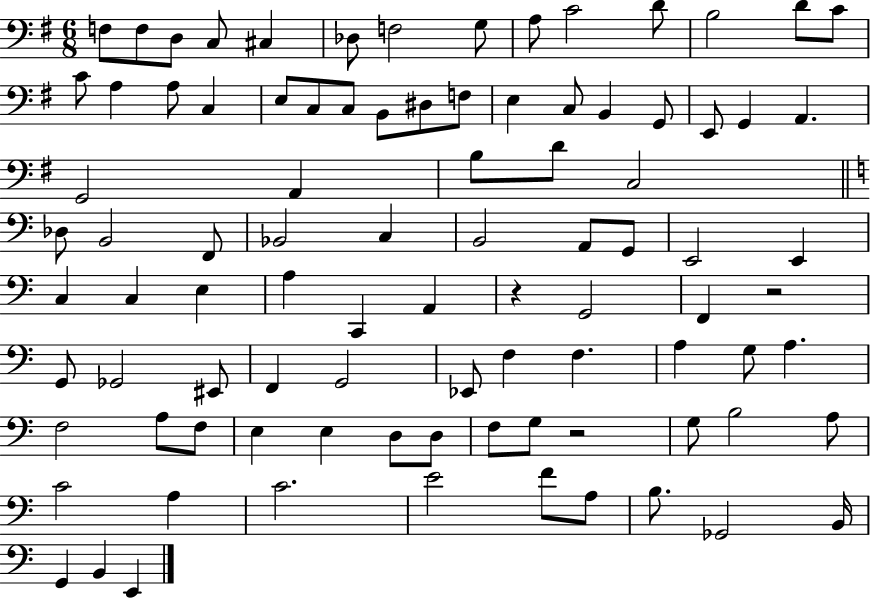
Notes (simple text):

F3/e F3/e D3/e C3/e C#3/q Db3/e F3/h G3/e A3/e C4/h D4/e B3/h D4/e C4/e C4/e A3/q A3/e C3/q E3/e C3/e C3/e B2/e D#3/e F3/e E3/q C3/e B2/q G2/e E2/e G2/q A2/q. G2/h A2/q B3/e D4/e C3/h Db3/e B2/h F2/e Bb2/h C3/q B2/h A2/e G2/e E2/h E2/q C3/q C3/q E3/q A3/q C2/q A2/q R/q G2/h F2/q R/h G2/e Gb2/h E#2/e F2/q G2/h Eb2/e F3/q F3/q. A3/q G3/e A3/q. F3/h A3/e F3/e E3/q E3/q D3/e D3/e F3/e G3/e R/h G3/e B3/h A3/e C4/h A3/q C4/h. E4/h F4/e A3/e B3/e. Gb2/h B2/s G2/q B2/q E2/q